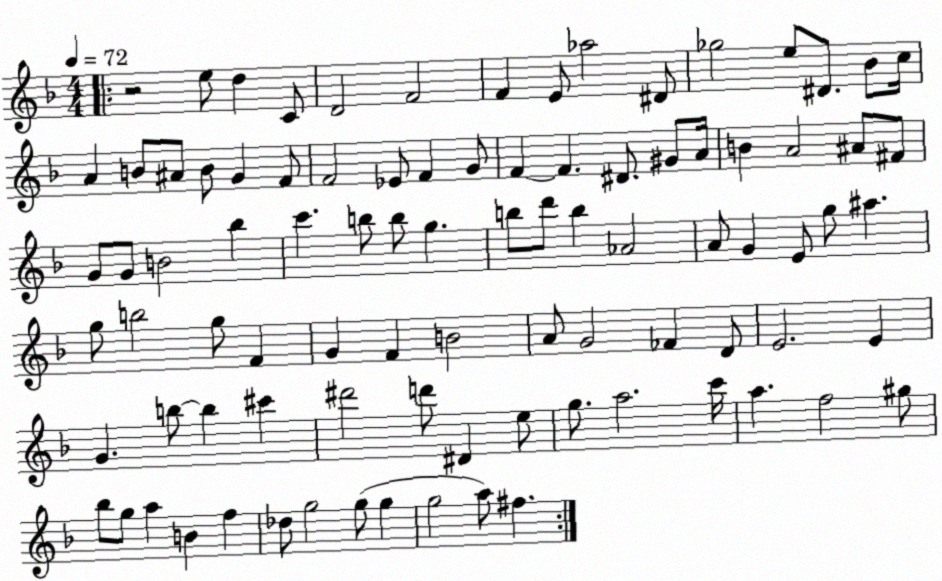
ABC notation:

X:1
T:
M:4/4
L:1/8
Q:1/4=72
K:F
|: z4 e d2 C | D4 F4 | F2 E _a4 ^D | _g4 e ^D3/2 B c/2 |
A2 =B ^A =B G2 F | F4 _E F2 G | F2- F3 ^D3/2 ^G A/2 | =B2 A4 ^A ^F |
G G =B4 _b2 | c'3 =b =b g3 | =b d' =b2 _A4 | A G2 E g ^a3 |
g =b4 g F2 | G2 F2 =B4 | A G4 _F2 D | E6 E2 |
G3 =b- =b2 ^c'2 | ^d'4 =d' ^D2 e | g3/2 a6 c'/2 | a3 f4 ^g |
b g a2 =B2 f2 | _d g4 (g g2 | g4 a) ^f3 :|